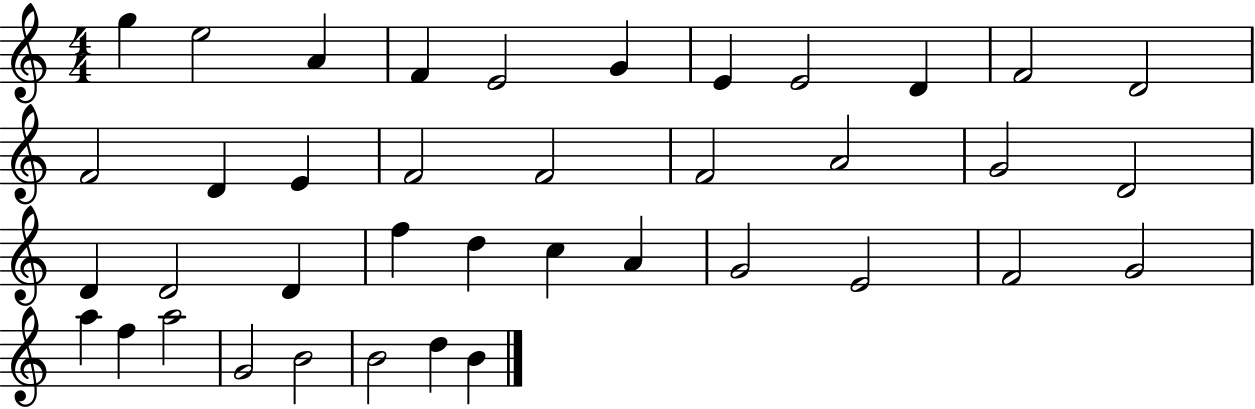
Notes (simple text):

G5/q E5/h A4/q F4/q E4/h G4/q E4/q E4/h D4/q F4/h D4/h F4/h D4/q E4/q F4/h F4/h F4/h A4/h G4/h D4/h D4/q D4/h D4/q F5/q D5/q C5/q A4/q G4/h E4/h F4/h G4/h A5/q F5/q A5/h G4/h B4/h B4/h D5/q B4/q